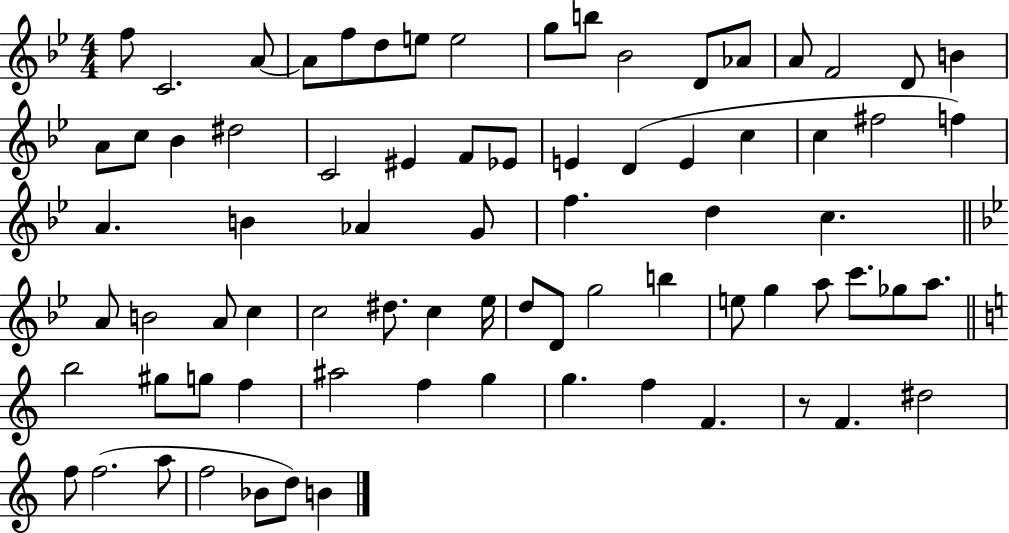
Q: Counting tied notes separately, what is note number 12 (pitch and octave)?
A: D4